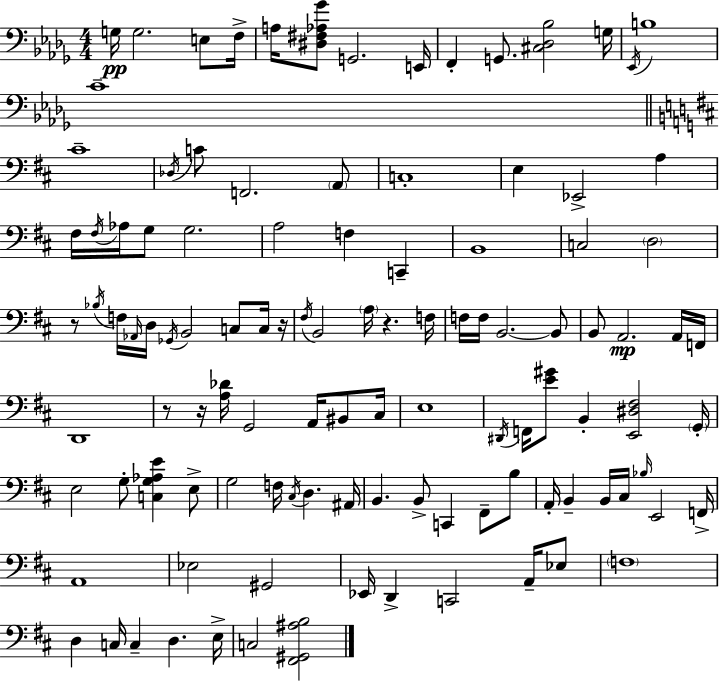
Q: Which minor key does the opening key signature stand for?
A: Bb minor